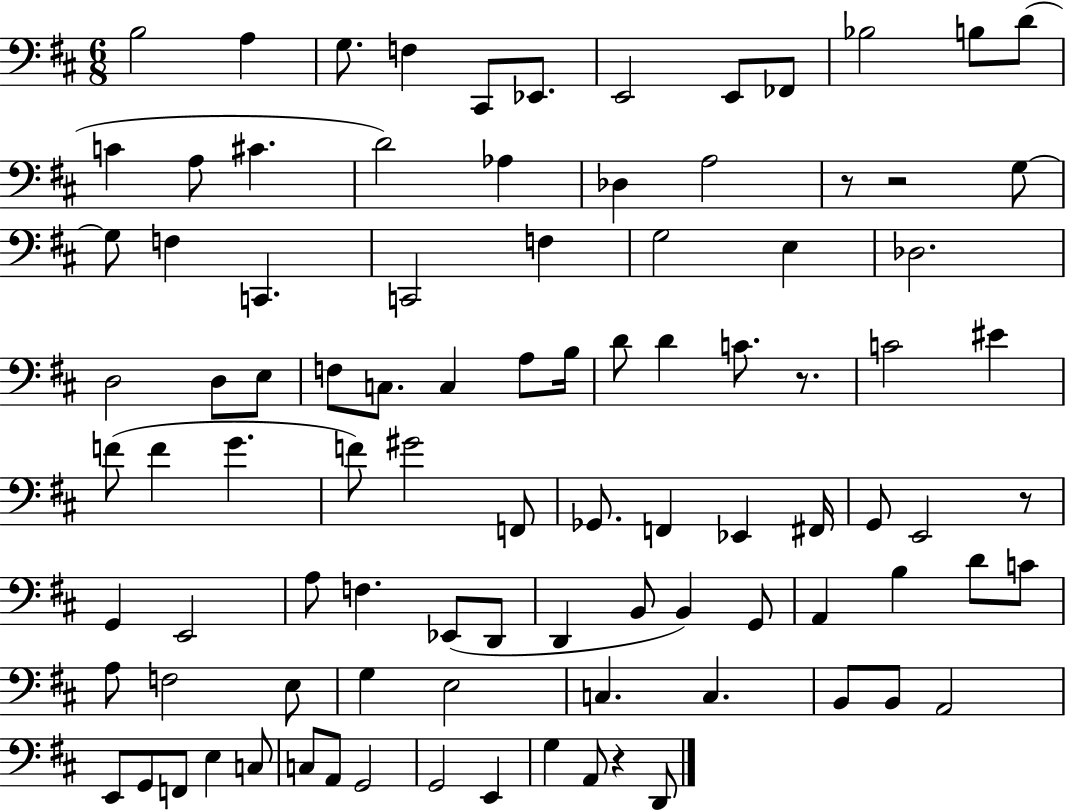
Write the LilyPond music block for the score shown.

{
  \clef bass
  \numericTimeSignature
  \time 6/8
  \key d \major
  b2 a4 | g8. f4 cis,8 ees,8. | e,2 e,8 fes,8 | bes2 b8 d'8( | \break c'4 a8 cis'4. | d'2) aes4 | des4 a2 | r8 r2 g8~ | \break g8 f4 c,4. | c,2 f4 | g2 e4 | des2. | \break d2 d8 e8 | f8 c8. c4 a8 b16 | d'8 d'4 c'8. r8. | c'2 eis'4 | \break f'8( f'4 g'4. | f'8) gis'2 f,8 | ges,8. f,4 ees,4 fis,16 | g,8 e,2 r8 | \break g,4 e,2 | a8 f4. ees,8( d,8 | d,4 b,8 b,4) g,8 | a,4 b4 d'8 c'8 | \break a8 f2 e8 | g4 e2 | c4. c4. | b,8 b,8 a,2 | \break e,8 g,8 f,8 e4 c8 | c8 a,8 g,2 | g,2 e,4 | g4 a,8 r4 d,8 | \break \bar "|."
}